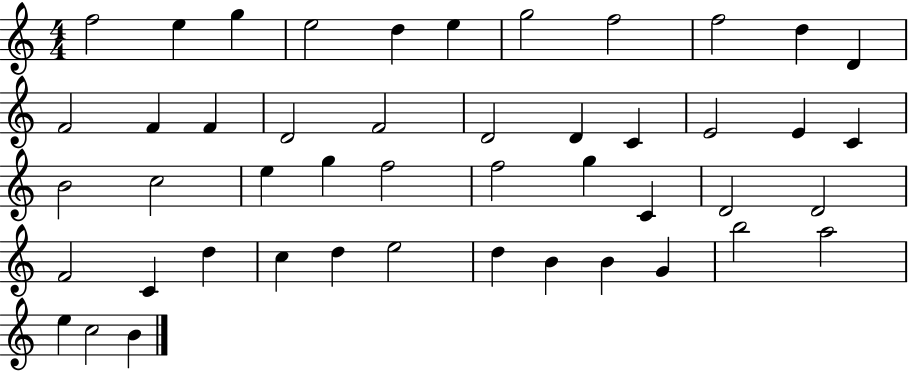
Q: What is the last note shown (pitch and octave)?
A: B4